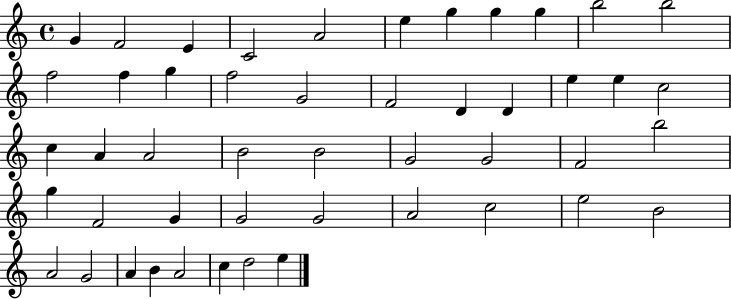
{
  \clef treble
  \time 4/4
  \defaultTimeSignature
  \key c \major
  g'4 f'2 e'4 | c'2 a'2 | e''4 g''4 g''4 g''4 | b''2 b''2 | \break f''2 f''4 g''4 | f''2 g'2 | f'2 d'4 d'4 | e''4 e''4 c''2 | \break c''4 a'4 a'2 | b'2 b'2 | g'2 g'2 | f'2 b''2 | \break g''4 f'2 g'4 | g'2 g'2 | a'2 c''2 | e''2 b'2 | \break a'2 g'2 | a'4 b'4 a'2 | c''4 d''2 e''4 | \bar "|."
}